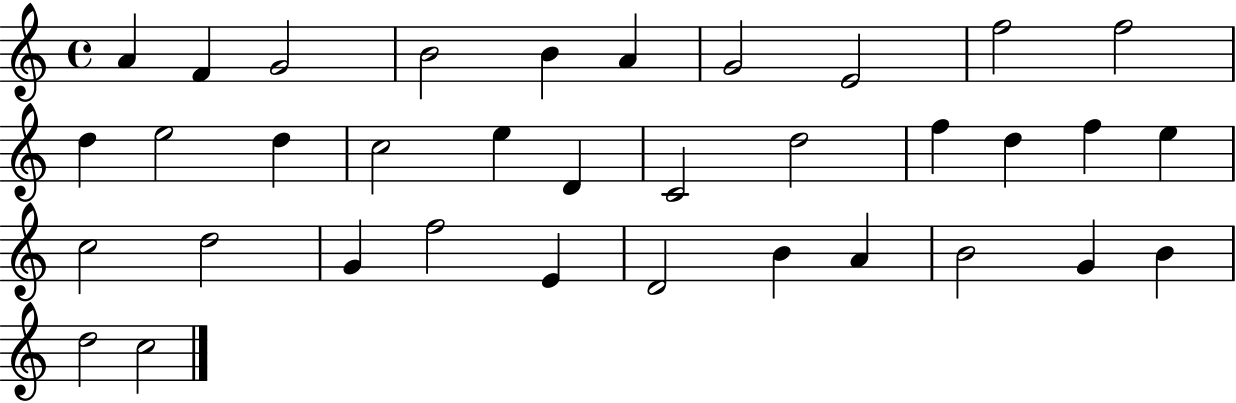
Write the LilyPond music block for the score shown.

{
  \clef treble
  \time 4/4
  \defaultTimeSignature
  \key c \major
  a'4 f'4 g'2 | b'2 b'4 a'4 | g'2 e'2 | f''2 f''2 | \break d''4 e''2 d''4 | c''2 e''4 d'4 | c'2 d''2 | f''4 d''4 f''4 e''4 | \break c''2 d''2 | g'4 f''2 e'4 | d'2 b'4 a'4 | b'2 g'4 b'4 | \break d''2 c''2 | \bar "|."
}